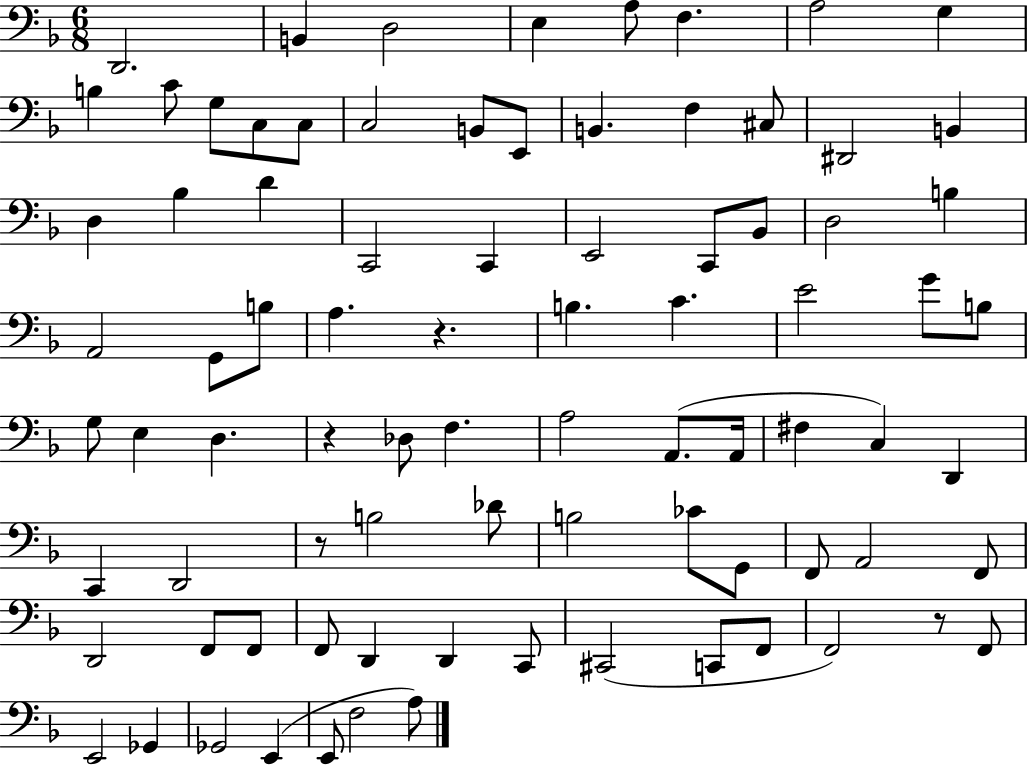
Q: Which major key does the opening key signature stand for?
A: F major